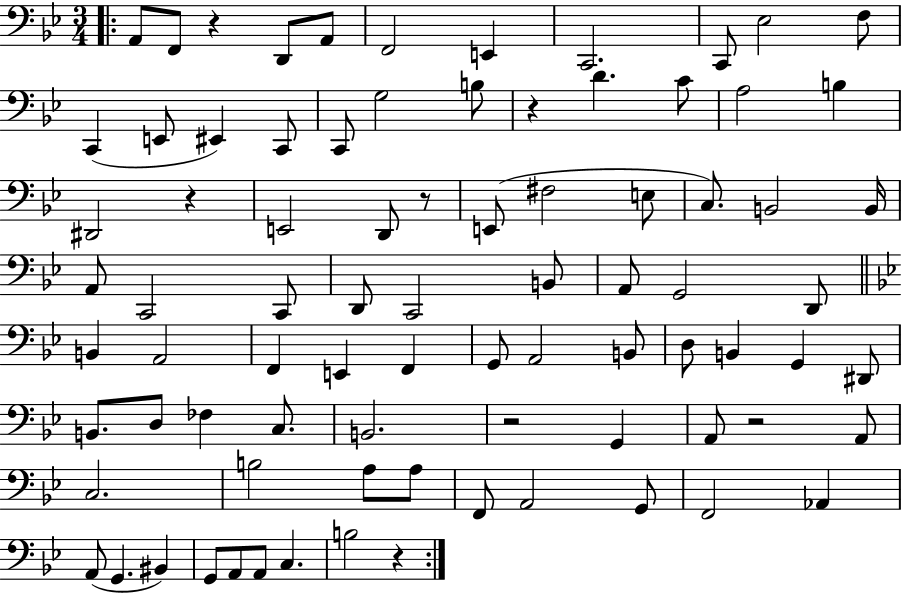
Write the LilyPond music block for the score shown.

{
  \clef bass
  \numericTimeSignature
  \time 3/4
  \key bes \major
  \repeat volta 2 { \bar ".|:" a,8 f,8 r4 d,8 a,8 | f,2 e,4 | c,2. | c,8 ees2 f8 | \break c,4( e,8 eis,4) c,8 | c,8 g2 b8 | r4 d'4. c'8 | a2 b4 | \break dis,2 r4 | e,2 d,8 r8 | e,8( fis2 e8 | c8.) b,2 b,16 | \break a,8 c,2 c,8 | d,8 c,2 b,8 | a,8 g,2 d,8 | \bar "||" \break \key g \minor b,4 a,2 | f,4 e,4 f,4 | g,8 a,2 b,8 | d8 b,4 g,4 dis,8 | \break b,8. d8 fes4 c8. | b,2. | r2 g,4 | a,8 r2 a,8 | \break c2. | b2 a8 a8 | f,8 a,2 g,8 | f,2 aes,4 | \break a,8( g,4. bis,4) | g,8 a,8 a,8 c4. | b2 r4 | }
}